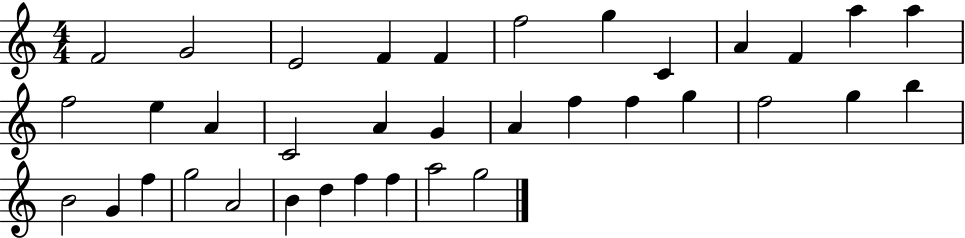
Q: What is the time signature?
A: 4/4